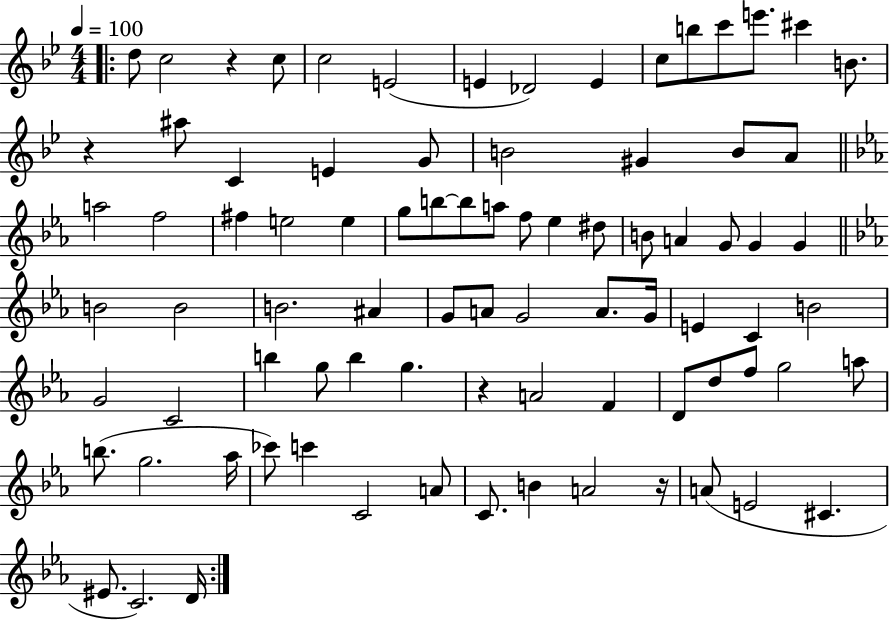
D5/e C5/h R/q C5/e C5/h E4/h E4/q Db4/h E4/q C5/e B5/e C6/e E6/e. C#6/q B4/e. R/q A#5/e C4/q E4/q G4/e B4/h G#4/q B4/e A4/e A5/h F5/h F#5/q E5/h E5/q G5/e B5/e B5/e A5/e F5/e Eb5/q D#5/e B4/e A4/q G4/e G4/q G4/q B4/h B4/h B4/h. A#4/q G4/e A4/e G4/h A4/e. G4/s E4/q C4/q B4/h G4/h C4/h B5/q G5/e B5/q G5/q. R/q A4/h F4/q D4/e D5/e F5/e G5/h A5/e B5/e. G5/h. Ab5/s Cb6/e C6/q C4/h A4/e C4/e. B4/q A4/h R/s A4/e E4/h C#4/q. E#4/e. C4/h. D4/s